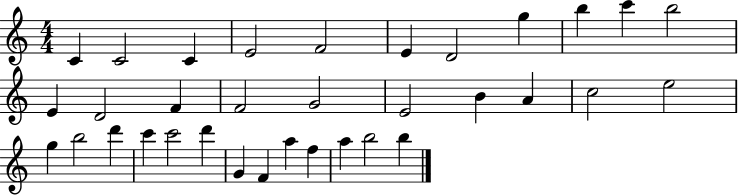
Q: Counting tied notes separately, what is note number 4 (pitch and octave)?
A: E4